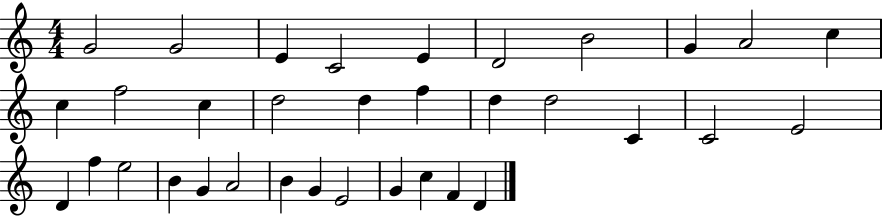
G4/h G4/h E4/q C4/h E4/q D4/h B4/h G4/q A4/h C5/q C5/q F5/h C5/q D5/h D5/q F5/q D5/q D5/h C4/q C4/h E4/h D4/q F5/q E5/h B4/q G4/q A4/h B4/q G4/q E4/h G4/q C5/q F4/q D4/q